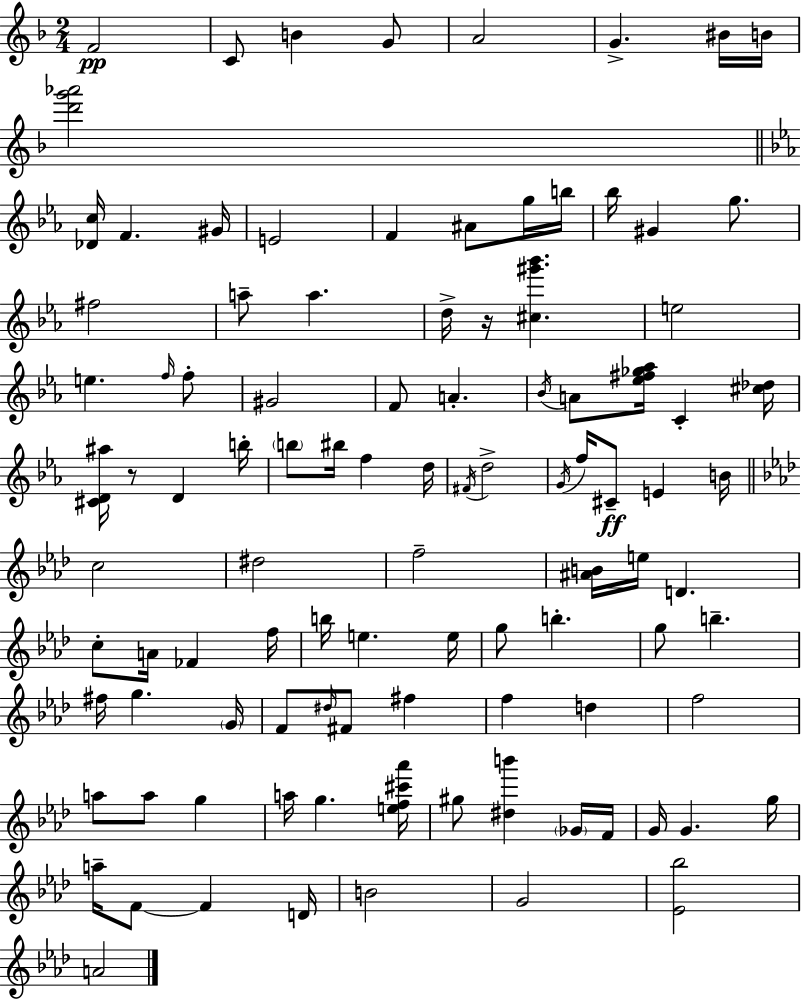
F4/h C4/e B4/q G4/e A4/h G4/q. B#4/s B4/s [D6,G6,Ab6]/h [Db4,C5]/s F4/q. G#4/s E4/h F4/q A#4/e G5/s B5/s Bb5/s G#4/q G5/e. F#5/h A5/e A5/q. D5/s R/s [C#5,G#6,Bb6]/q. E5/h E5/q. {F5/s} F5/e G#4/h F4/e A4/q. {Bb4/s} A4/e [Eb5,F#5,Gb5,Ab5]/s C4/q [C#5,Db5]/s [C#4,D4,A#5]/s R/e D4/q B5/s B5/e B#5/s F5/q D5/s {F#4/s} D5/h {G4/s} F5/s C#4/e E4/q B4/s C5/h D#5/h F5/h [A#4,B4]/s E5/s D4/q. C5/e A4/s Fb4/q F5/s B5/s E5/q. E5/s G5/e B5/q. G5/e B5/q. F#5/s G5/q. G4/s F4/e {D#5/s} F#4/e F#5/q F5/q D5/q F5/h A5/e A5/e G5/q A5/s G5/q. [E5,F5,C#6,Ab6]/s G#5/e [D#5,B6]/q Gb4/s F4/s G4/s G4/q. G5/s A5/s F4/e F4/q D4/s B4/h G4/h [Eb4,Bb5]/h A4/h